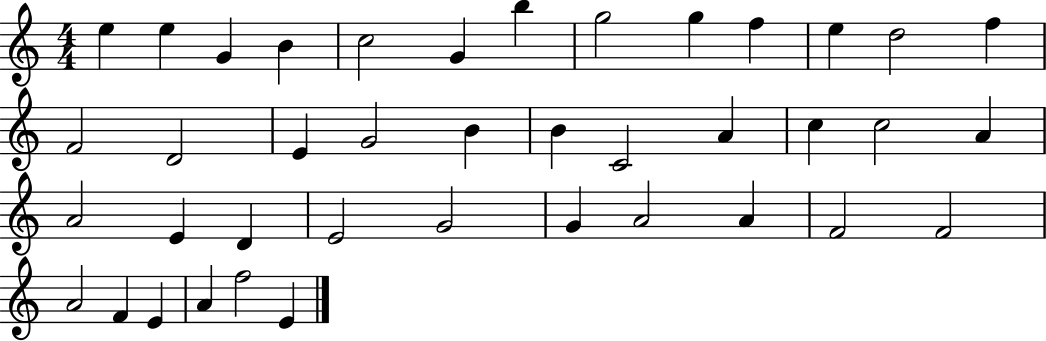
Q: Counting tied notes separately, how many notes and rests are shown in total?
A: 40